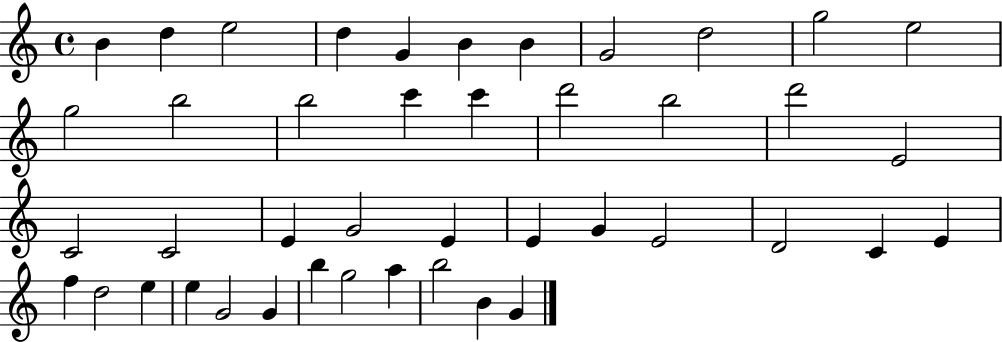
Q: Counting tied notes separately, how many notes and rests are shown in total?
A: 43